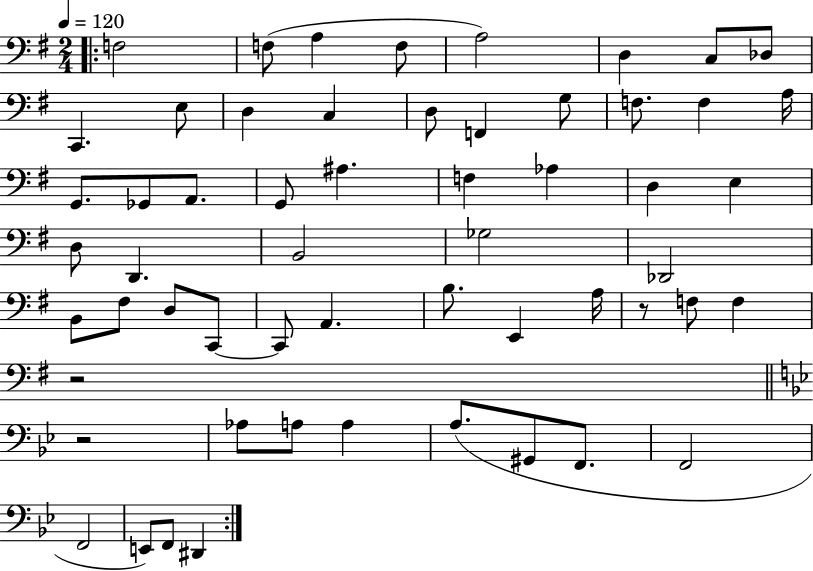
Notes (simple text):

F3/h F3/e A3/q F3/e A3/h D3/q C3/e Db3/e C2/q. E3/e D3/q C3/q D3/e F2/q G3/e F3/e. F3/q A3/s G2/e. Gb2/e A2/e. G2/e A#3/q. F3/q Ab3/q D3/q E3/q D3/e D2/q. B2/h Gb3/h Db2/h B2/e F#3/e D3/e C2/e C2/e A2/q. B3/e. E2/q A3/s R/e F3/e F3/q R/h R/h Ab3/e A3/e A3/q A3/e. G#2/e F2/e. F2/h F2/h E2/e F2/e D#2/q